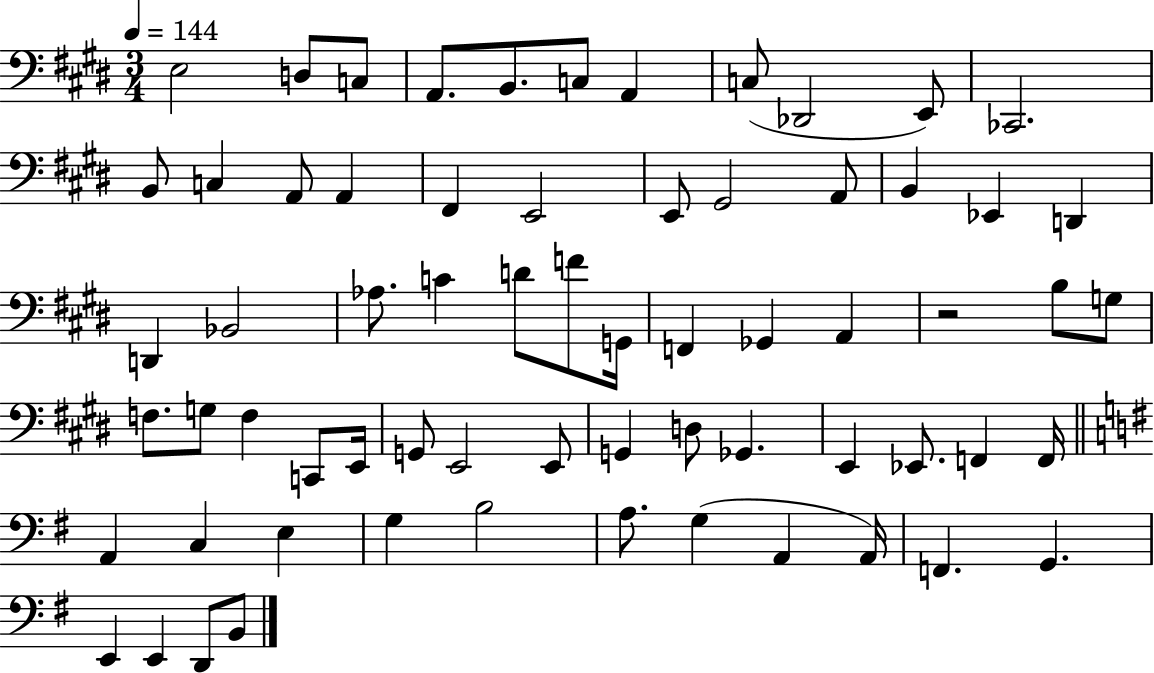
X:1
T:
M:3/4
L:1/8
Q:1/4=144
K:E clef=bass
E,4 =D, =C, | A,,3/2 B,,3/2 =C, A,,2 | (=C, _D,,4 E,,) | _C,,6 |
B,, =C,2 A,, A,,2 | F,,2 E,,4 | E,, G,,4 A,, | B,,2 _E,,2 =D,,2 |
=D,,2 _B,,4 | _A,3/2 =C2 =D =F =G,,/2 | =F,,2 _G,,2 A,,2 | z4 B, =G, |
=F,3/2 =G, =F,2 =C,, E,,/2 | =G,, E,,4 E,, | =G,,2 =D, _G,,3 | E,,2 _E,,3/2 =F,,2 =F,,/2 ||
K:G clef=bass
A,,2 C,2 E,2 | G,2 B,4 | A,3/2 (G,2 A,,2 A,,/2) | =F,,3 G,,3 |
E,,2 E,,2 D,, B,, |]